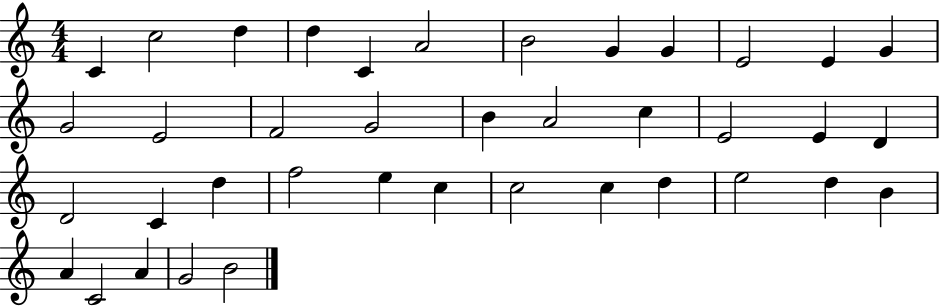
X:1
T:
M:4/4
L:1/8
K:C
C2 c4 d2 | d2 C2 A4 | B4 G2 G2 | E4 E2 G2 |
G4 E4 | F4 G4 | B2 A4 c2 | E4 E2 D2 |
D4 C2 d2 | f4 e2 c2 | c4 c2 d2 | e4 d2 B2 |
A2 C4 A2 | G4 B4 |]